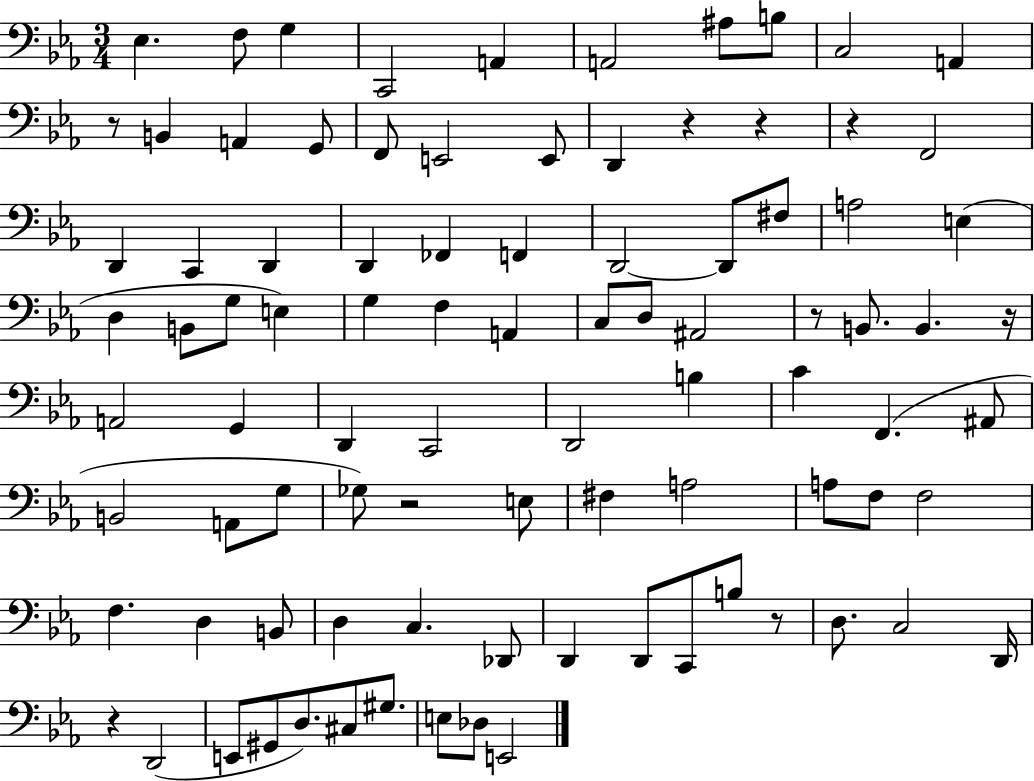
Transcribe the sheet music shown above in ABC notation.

X:1
T:
M:3/4
L:1/8
K:Eb clef=bass
E,3 F, G,2 | C,,4 =A,,2 | =A,,4 ^A, =B, | C,4 =A,,2 |
z =B,,2 =A,,2 G,, | F,, =E,,4 =E,, | D,,2 z2 z2 | z2 F,,4 |
D,,2 C,,2 D,,2 | D,,2 _F,,2 =F,,2 | D,,4- D,, ^F, | =A,4 (=E,2 |
D,2 =B,, G, =E,2) | G,2 F,2 =A,,2 | C, D, ^A,,4 | z =B,,3/2 =B,,3 z/2 |
=A,,4 G,,2 | D,,2 C,,4 | D,,4 =B,2 | C2 (F,,3 ^A,, |
=B,,4 =A,, G, | _G,) z4 =E, | ^F,2 =A,4 | =A, F, F,4 |
F,3 D,2 =B,, | D,2 C,3 _D,, | D,,2 D,, C,, =B, z | D,3/2 C,4 D,,/2 |
z2 (D,,4 | =E,, ^G,, D,3/2) ^C, ^G,3/2 | =E, _D, =E,,4 |]